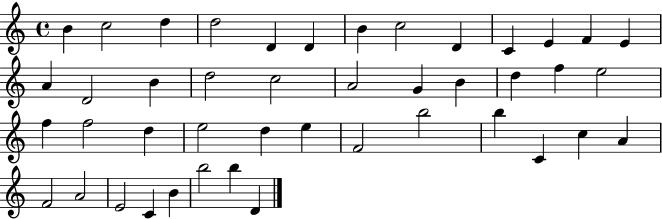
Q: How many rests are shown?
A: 0